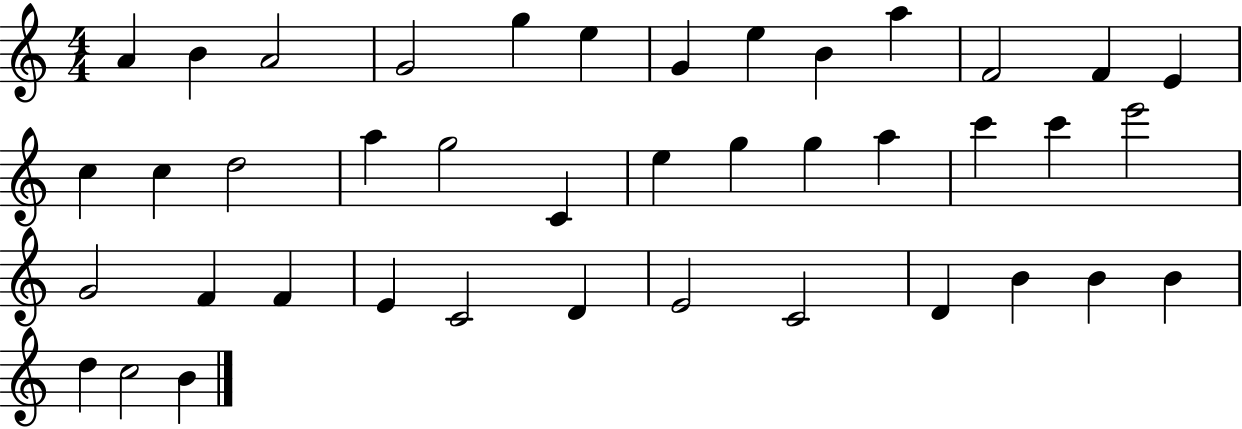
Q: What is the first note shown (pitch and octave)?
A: A4